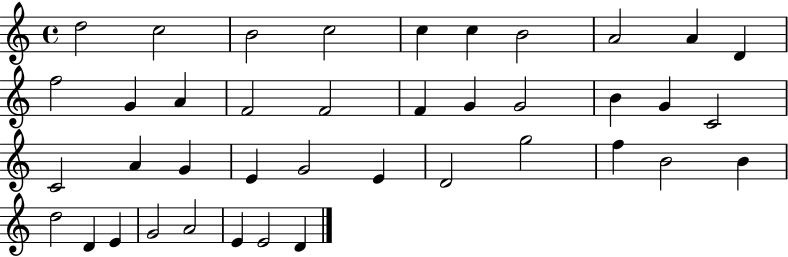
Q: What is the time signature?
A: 4/4